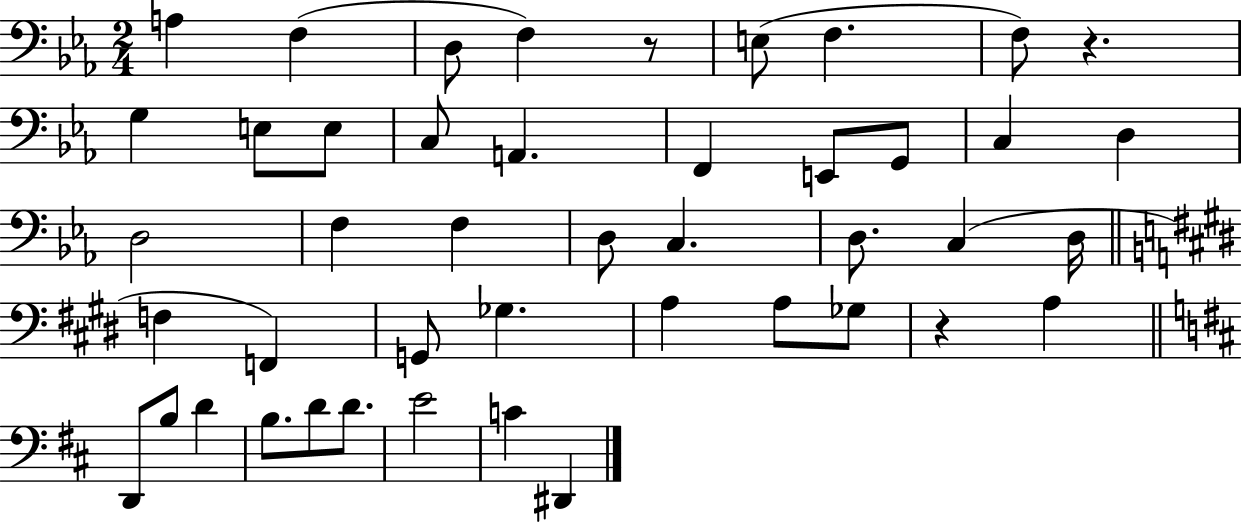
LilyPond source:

{
  \clef bass
  \numericTimeSignature
  \time 2/4
  \key ees \major
  a4 f4( | d8 f4) r8 | e8( f4. | f8) r4. | \break g4 e8 e8 | c8 a,4. | f,4 e,8 g,8 | c4 d4 | \break d2 | f4 f4 | d8 c4. | d8. c4( d16 | \break \bar "||" \break \key e \major f4 f,4) | g,8 ges4. | a4 a8 ges8 | r4 a4 | \break \bar "||" \break \key d \major d,8 b8 d'4 | b8. d'8 d'8. | e'2 | c'4 dis,4 | \break \bar "|."
}